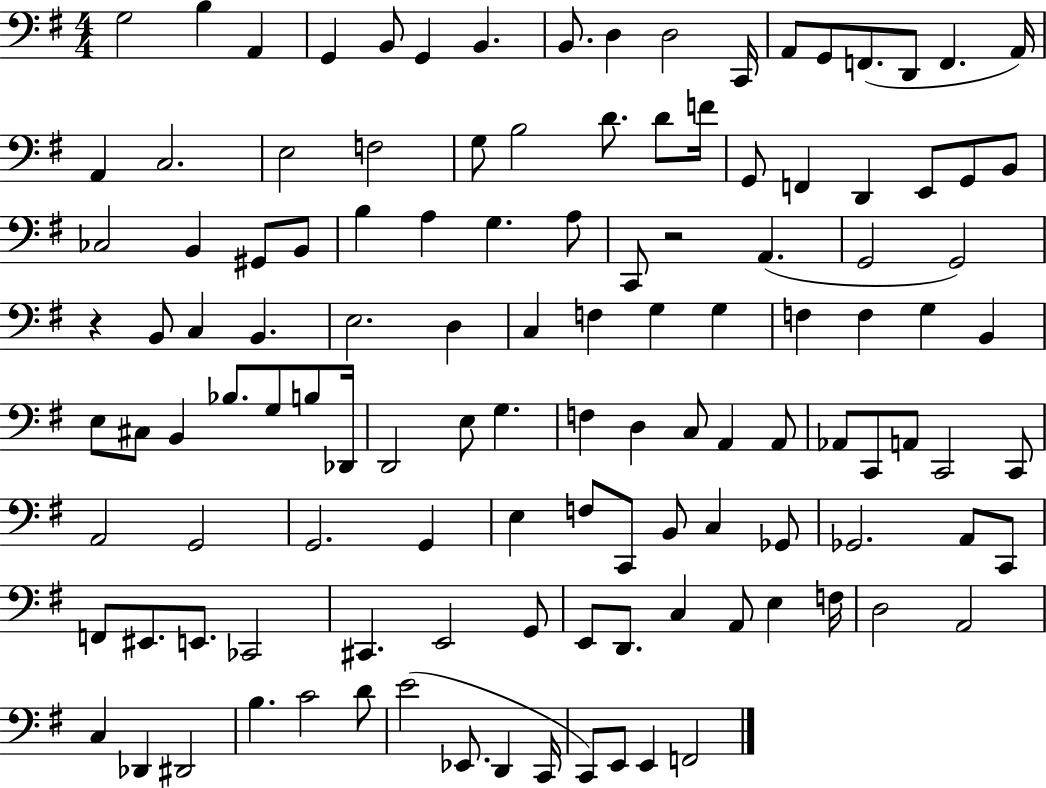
{
  \clef bass
  \numericTimeSignature
  \time 4/4
  \key g \major
  g2 b4 a,4 | g,4 b,8 g,4 b,4. | b,8. d4 d2 c,16 | a,8 g,8 f,8.( d,8 f,4. a,16) | \break a,4 c2. | e2 f2 | g8 b2 d'8. d'8 f'16 | g,8 f,4 d,4 e,8 g,8 b,8 | \break ces2 b,4 gis,8 b,8 | b4 a4 g4. a8 | c,8 r2 a,4.( | g,2 g,2) | \break r4 b,8 c4 b,4. | e2. d4 | c4 f4 g4 g4 | f4 f4 g4 b,4 | \break e8 cis8 b,4 bes8. g8 b8 des,16 | d,2 e8 g4. | f4 d4 c8 a,4 a,8 | aes,8 c,8 a,8 c,2 c,8 | \break a,2 g,2 | g,2. g,4 | e4 f8 c,8 b,8 c4 ges,8 | ges,2. a,8 c,8 | \break f,8 eis,8. e,8. ces,2 | cis,4. e,2 g,8 | e,8 d,8. c4 a,8 e4 f16 | d2 a,2 | \break c4 des,4 dis,2 | b4. c'2 d'8 | e'2( ees,8. d,4 c,16 | c,8) e,8 e,4 f,2 | \break \bar "|."
}